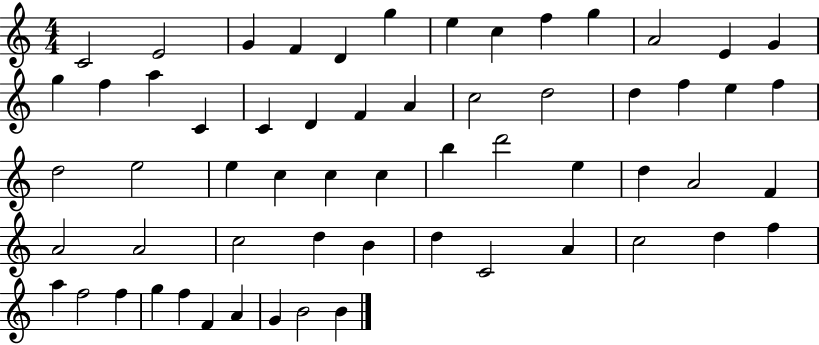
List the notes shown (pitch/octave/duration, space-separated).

C4/h E4/h G4/q F4/q D4/q G5/q E5/q C5/q F5/q G5/q A4/h E4/q G4/q G5/q F5/q A5/q C4/q C4/q D4/q F4/q A4/q C5/h D5/h D5/q F5/q E5/q F5/q D5/h E5/h E5/q C5/q C5/q C5/q B5/q D6/h E5/q D5/q A4/h F4/q A4/h A4/h C5/h D5/q B4/q D5/q C4/h A4/q C5/h D5/q F5/q A5/q F5/h F5/q G5/q F5/q F4/q A4/q G4/q B4/h B4/q